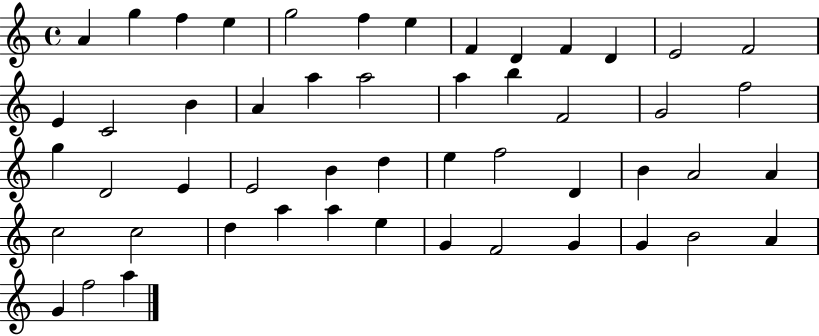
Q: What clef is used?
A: treble